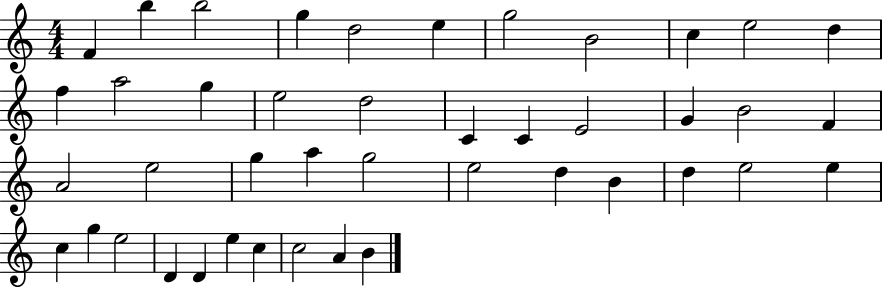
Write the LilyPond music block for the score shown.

{
  \clef treble
  \numericTimeSignature
  \time 4/4
  \key c \major
  f'4 b''4 b''2 | g''4 d''2 e''4 | g''2 b'2 | c''4 e''2 d''4 | \break f''4 a''2 g''4 | e''2 d''2 | c'4 c'4 e'2 | g'4 b'2 f'4 | \break a'2 e''2 | g''4 a''4 g''2 | e''2 d''4 b'4 | d''4 e''2 e''4 | \break c''4 g''4 e''2 | d'4 d'4 e''4 c''4 | c''2 a'4 b'4 | \bar "|."
}